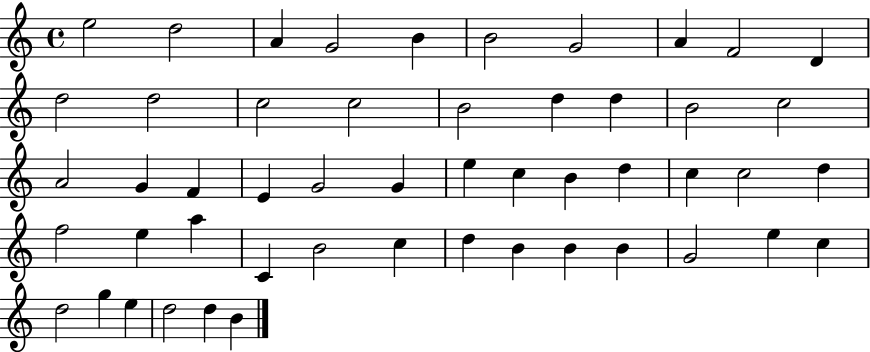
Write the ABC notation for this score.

X:1
T:
M:C
L:1/8
K:C
e4 d4 | A2 G4 B2 | B4 G4 | A2 F4 D2 |
d4 d4 | c4 c4 | B4 d2 d2 | B4 c4 |
A4 G2 F2 | E2 G4 G2 | e2 c2 B2 d2 | c2 c4 d2 |
f4 e2 a2 | C2 B4 c2 | d2 B2 B2 B2 | G4 e2 c2 |
d4 g2 e2 | d4 d2 B2 |]